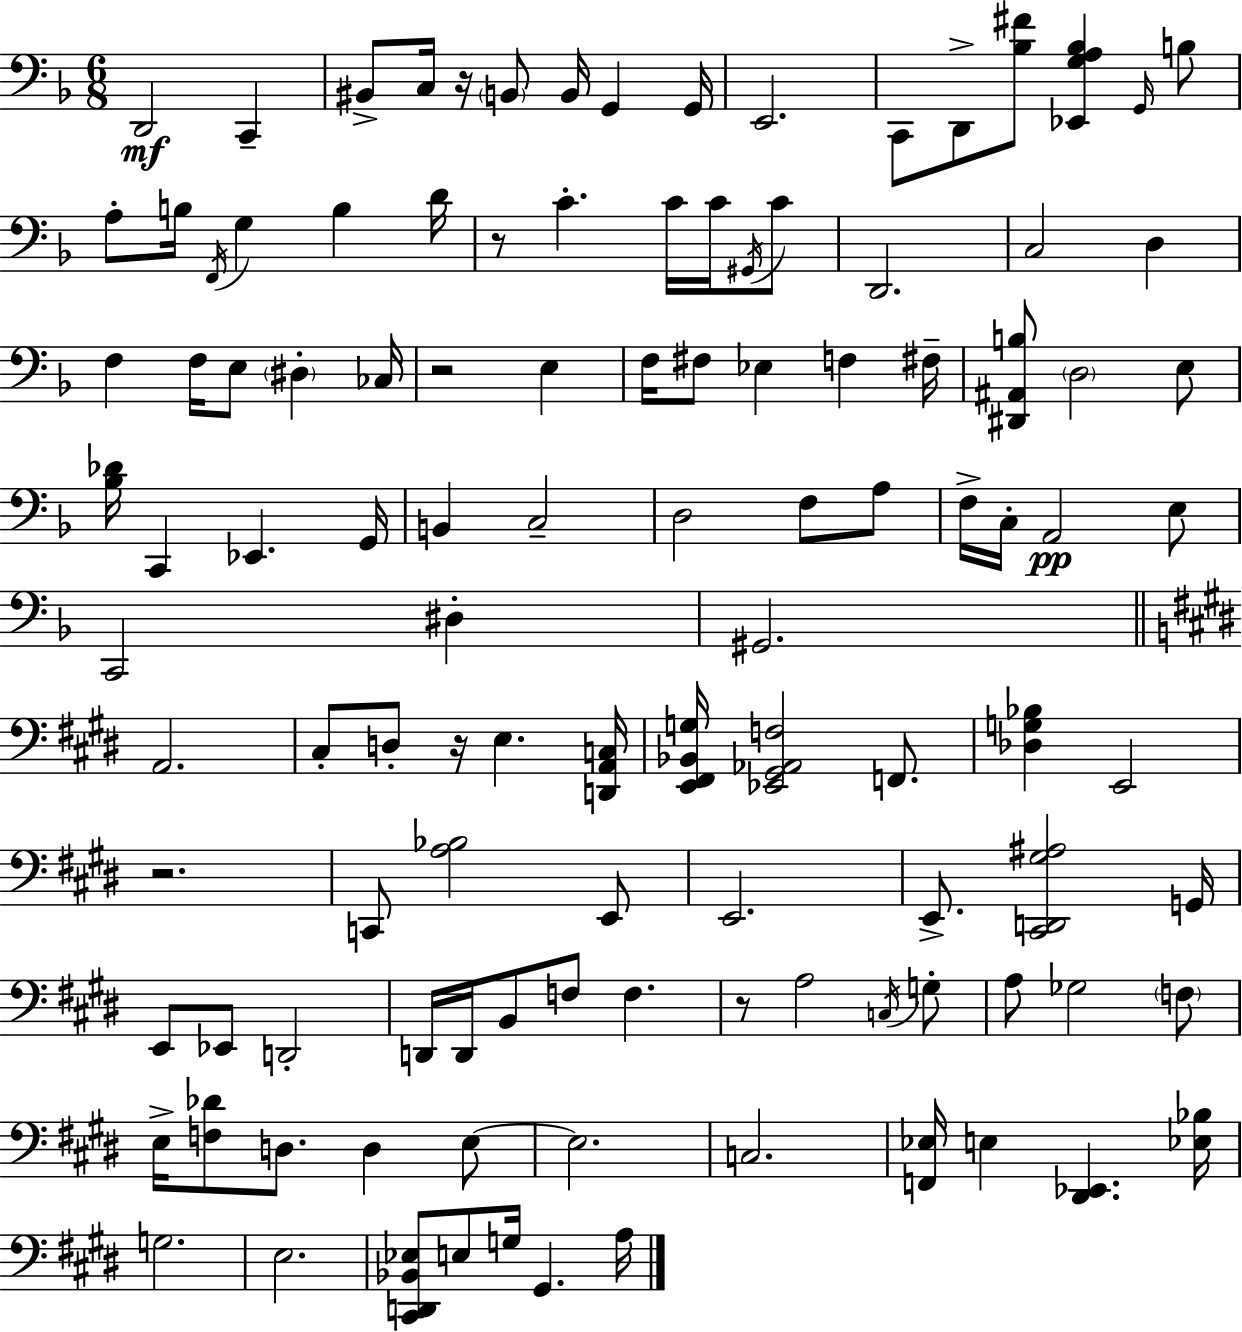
X:1
T:
M:6/8
L:1/8
K:Dm clef=bass
!mf!D,,4 !tenuto!C,,2 | !accent!^B,, C,/2 z/2 =B,, =B,,/2 G,,2 G,,/2 | E,,6 | C,, !accent!D,, [B,^F] [_E,,G,A,B,]2 {G,,/2} =B, |
.A, =B,/2 {/F,,/2} G,2 =B,2 D/2 | z .C3 C/2 C/2 {/^G,,/2} C | D,,6 | C,4 D,2 |
F,2 F,/2 E, .^D,2 _C,/2 | z4 E,2 | F,/2 ^F, _E,2 =F,2 !tenuto!^F,/2 | [^D,,^A,,=B,] =D,4 E, |
[B,_D]/2 C,,2 _E,,3 G,,/2 | =B,,2 !tenuto!C,4 | D,4 F, A, | !accent!F,/2 .C,/2 !pp!A,,4 E, |
C,,4 .^D,2 | ^G,,6 ||
K:E clef=bass
A,,6 | .C, .=D, z/2 E,3 [=D,,A,,=C,]/2 | [E,,F,,_B,,=G,]/2 [_E,,^G,,_A,,=F,]4 =F,,3/2 | [_D,=G,_B,]2 E,,4 |
z6 | =C,, [A,_B,]4 E,, | E,,6 | !accent!E,,3/2 [C,,=D,,G,^A,]4 =G,,/2 |
E,, _E,, .=D,,4 | =D,,/2 =D,,/2 B,, =F, =F,3 | z A,4 {/=C,/2} .=G, | A, _G,4 =F, |
!accent!E,/2 [=F,_D] =D,3/2 =D,2 E,- | E,6 | =C,6 | [=F,,_E,]/2 =E,2 [D,,_E,,]3 [_E,_B,]/2 |
=G,6 | E,6 | [C,,=D,,_B,,_E,] =E, =G,/2 ^G,,3 A,/2 |]